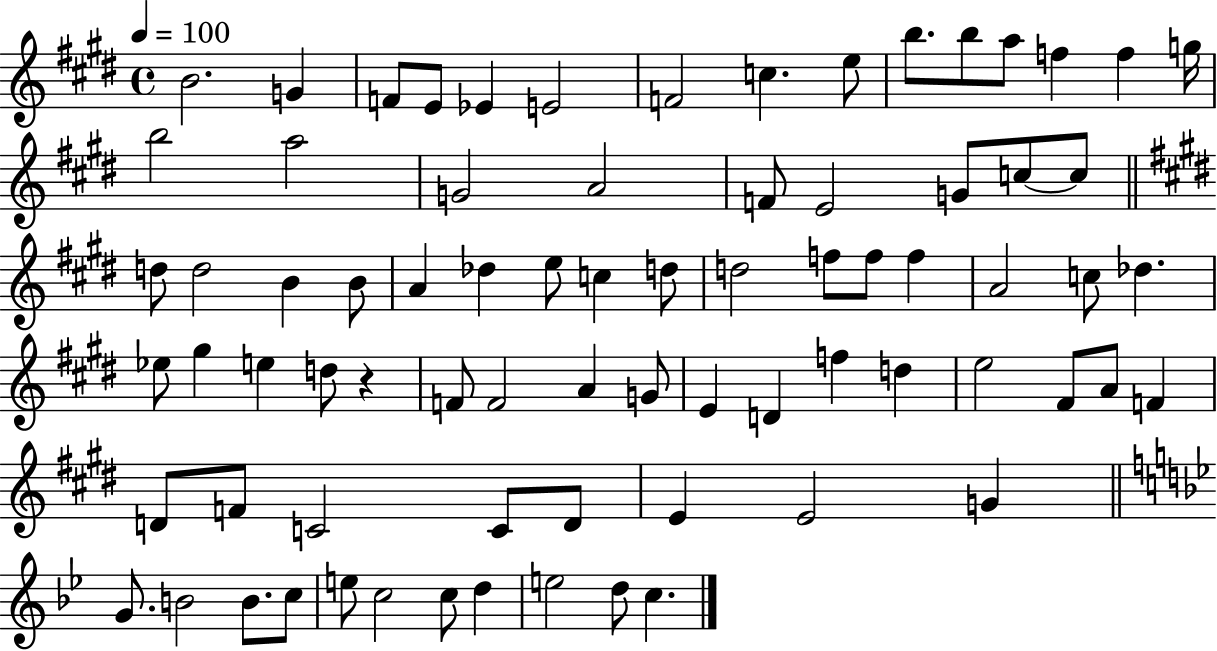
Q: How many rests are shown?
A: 1